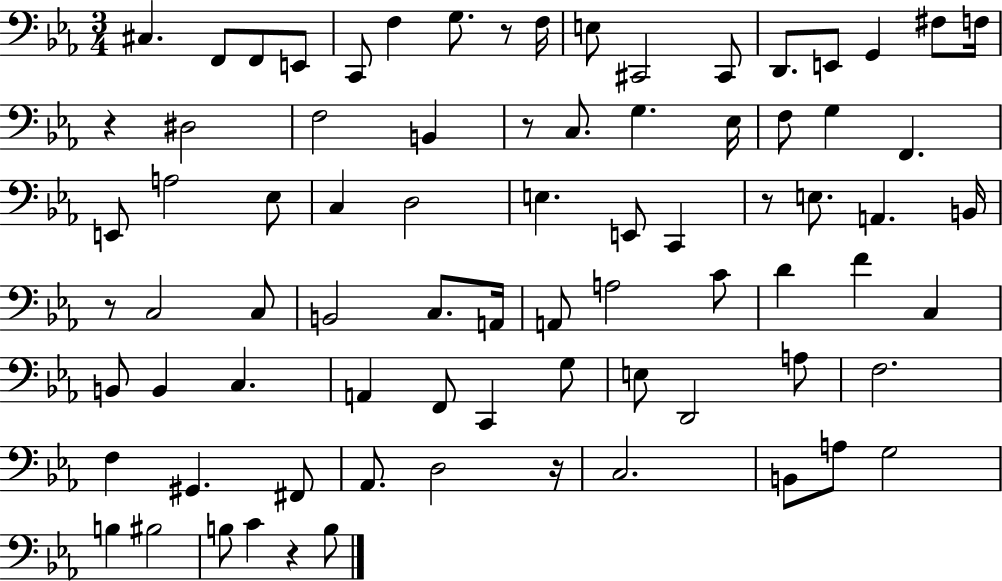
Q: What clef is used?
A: bass